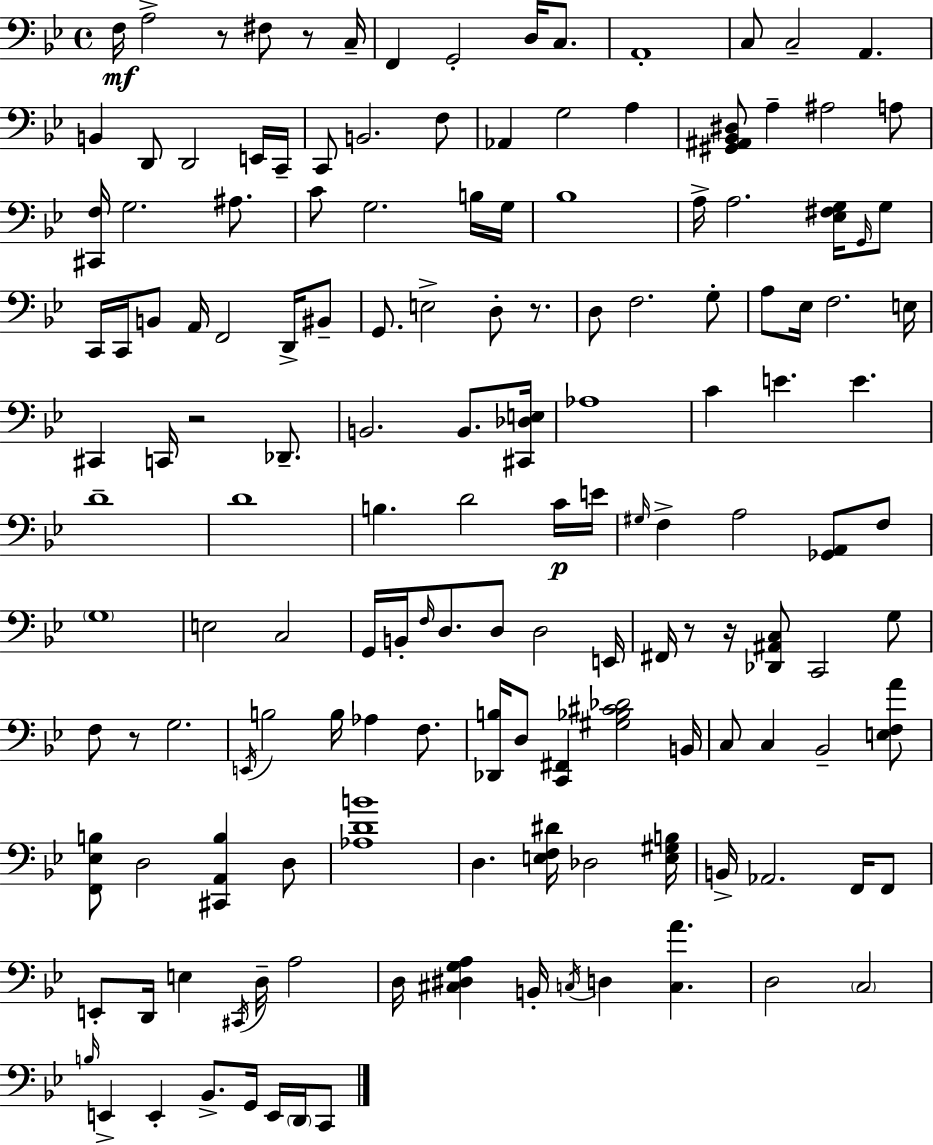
{
  \clef bass
  \time 4/4
  \defaultTimeSignature
  \key bes \major
  f16\mf a2-> r8 fis8 r8 c16-- | f,4 g,2-. d16 c8. | a,1-. | c8 c2-- a,4. | \break b,4 d,8 d,2 e,16 c,16-- | c,8 b,2. f8 | aes,4 g2 a4 | <gis, ais, bes, dis>8 a4-- ais2 a8 | \break <cis, f>16 g2. ais8. | c'8 g2. b16 g16 | bes1 | a16-> a2. <ees fis g>16 \grace { g,16 } g8 | \break c,16 c,16 b,8 a,16 f,2 d,16-> bis,8-- | g,8. e2-> d8-. r8. | d8 f2. g8-. | a8 ees16 f2. e16 | \break cis,4 c,16 r2 des,8.-- | b,2. b,8. <cis, des e>16 | aes1 | c'4 e'4. e'4. | \break d'1-- | d'1 | b4. d'2 c'16\p e'16 | \grace { gis16 } f4-> a2 <ges, a,>8 f8 | \break \parenthesize g1 | e2 c2 | g,16 b,16-. \grace { f16 } d8. d8 d2 e,16 | fis,16 r8 r16 <des, ais, c>8 c,2 g8 | \break f8 r8 g2. | \acciaccatura { e,16 } b2 b16 aes4 f8. | <des, b>16 d8 <c, fis,>4 <gis bes cis' des'>2 b,16 | c8 c4 bes,2-- <e f a'>8 | \break <f, ees b>8 d2 <cis, a, b>4 d8 | <aes d' b'>1 | d4. <e f dis'>16 des2 <e gis b>16 | b,16-> aes,2. f,16 f,8 | \break e,8-. d,16 e4 \acciaccatura { cis,16 } d16-- a2 | d16 <cis dis g a>4 b,16-. \acciaccatura { c16 } d4 <c a'>4. | d2 \parenthesize c2 | \grace { b16 } e,4-> e,4-. bes,8.-> g,16 e,16 \parenthesize d,16 c,8 | \break \bar "|."
}